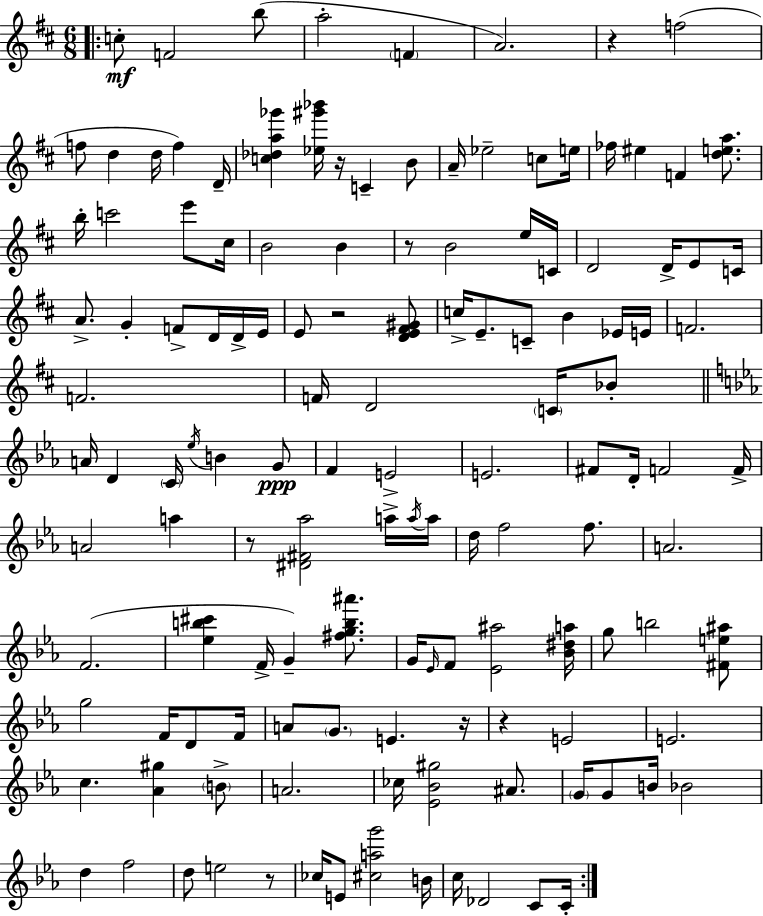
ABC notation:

X:1
T:
M:6/8
L:1/8
K:D
|: !mf!.=c =F4 (b | .a4 =F2 | A6) | z2 (=f4 |
=f d2 d/2 =f2) !tenuto!D/2 | [=c_da_g']2 [_e^g'_b']/2 z/2 !tenuto!=C2 =B | !tenuto!A/2 !tenuto!_e4 =c =e/2 | _f/2 ^e2 =F2 [d=ea]3/2 |
.b/2 =c'4 e' ^c/2 | B4 B2 | z B4 e/2 =C/2 | D4 !accent!D/2 E =C/2 |
!accent!A3/2 .G2 !accent!=F D/2 !accent!D/2 E/2 | E z4 [DEF^G] | !accent!=c/2 !tenuto!E3/2 !tenuto!=C B2 _E/2 =E/2 | =F6 |
=F6 | =F/2 D4 =C/2 ._B ||
K:Eb
=A/2 D2 C/2 {/e/2} =B2 !ppp!G | F2 !accent!=E4 | =E6 | ^F .D/2 =F4 !accent!=F/2 |
=A4 =a2 | z [^D^Fa]4 !accent!=a/2 {/=a/2} =a/2 | d/2 f4 f3/2 | =A6 |
(F6 | [e=b^c']2 !accent!F/2 !tenuto!G2) [^fg=b^a']3/2 | G/2 {E/2} F [E^a]4 [B^d=a]/2 | g =b4 [^F=e^a] |
g4 F/2 D F/2 | =A G3/2 =E3 z/2 | z2 =E4 | =E6 |
c3 [A^g]2 !accent!=B | =A6 | _c/2 [EB^g]4 ^A3/2 | G/2 G =B/2 _B4 |
d2 f4 | d =e4 z | _c/2 =E [^c=ag']4 =B/2 | c/2 _D4 C .C/2 :|